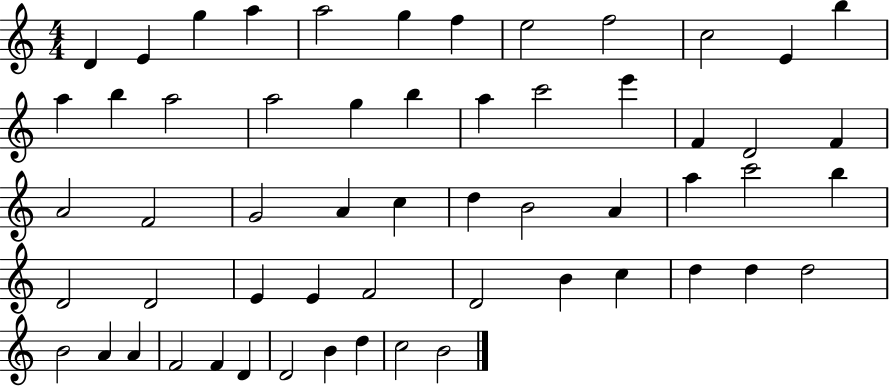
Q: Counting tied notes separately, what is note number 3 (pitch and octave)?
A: G5